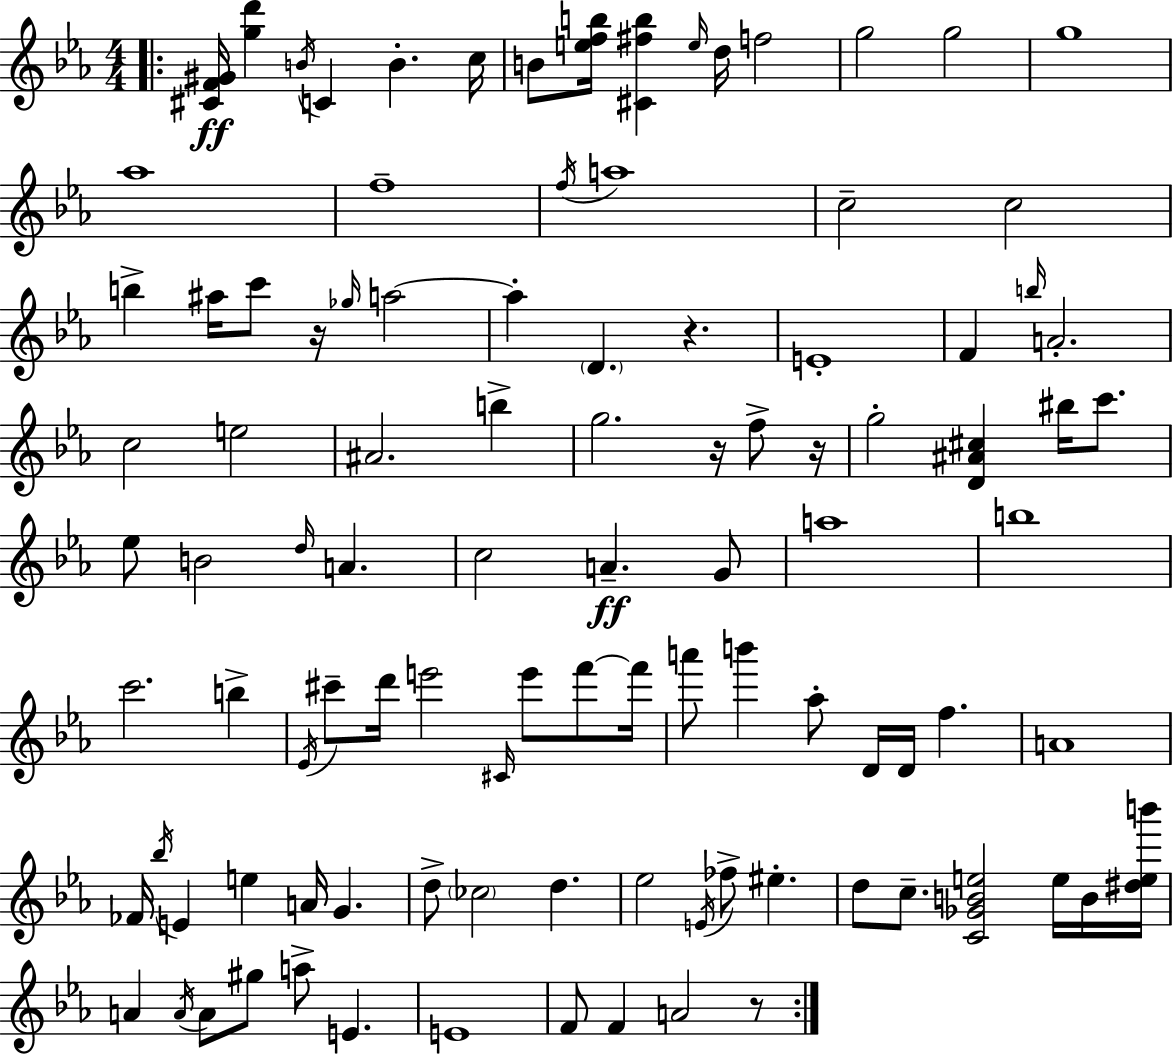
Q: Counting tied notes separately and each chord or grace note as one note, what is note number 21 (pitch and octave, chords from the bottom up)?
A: C5